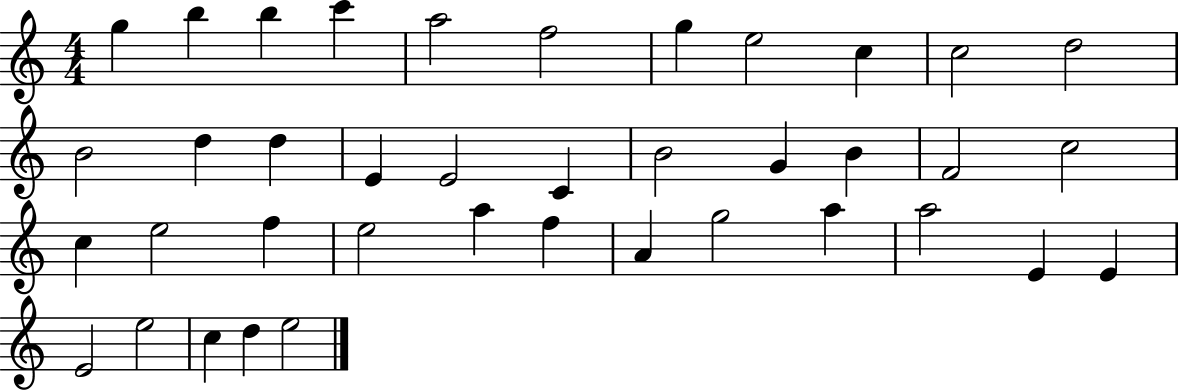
X:1
T:
M:4/4
L:1/8
K:C
g2 b2 b2 c'2 | a4 f4 | g2 e4 c2 | c4 d4 |
B4 d2 d2 | E2 E4 C2 | B4 G2 B2 | F4 c4 |
c2 e4 f2 | e4 a2 f2 | A2 g4 a2 | a4 E2 E2 |
E4 e4 | c2 d2 e4 |]